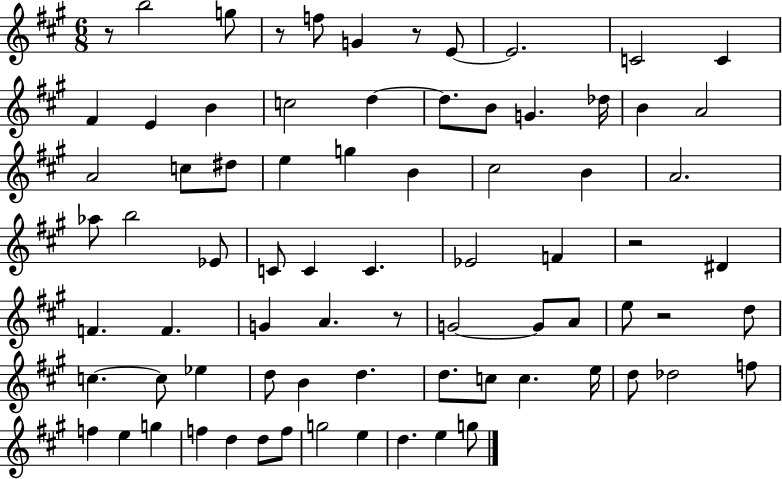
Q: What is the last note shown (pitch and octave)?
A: G5